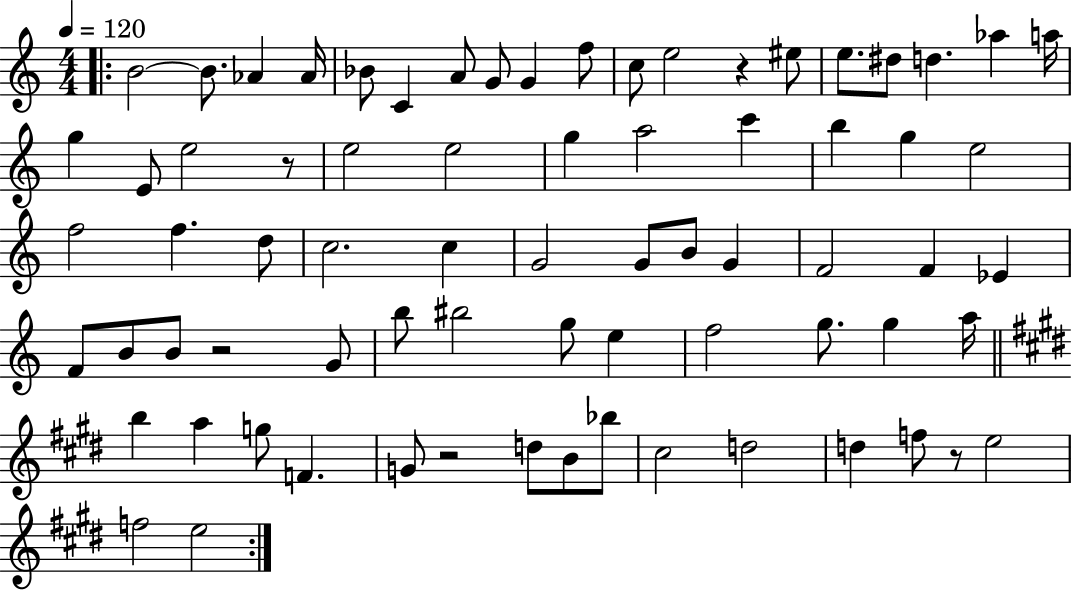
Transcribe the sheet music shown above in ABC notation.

X:1
T:
M:4/4
L:1/8
Q:1/4=120
K:C
|: B4- B3/2 _A2 _A/2 | _B C2 A G G2 f | c e4 z2 ^e | e3/2 ^d =d3 _a2 =a/2 |
g2 E e4 z | e4 e4 | g2 a4 c'2 | b2 g2 e4 |
f4 f3 d | c6 c2 | G4 G B G2 | F4 F2 _E2 |
F B B z4 G | b ^b4 g e2 | f4 g3/2 g2 a/2 ||
K:E
b2 a2 =g =F3 | =G z4 =d B _b | c4 =d4 | =d2 =f z e4 |
=f4 e4 :|